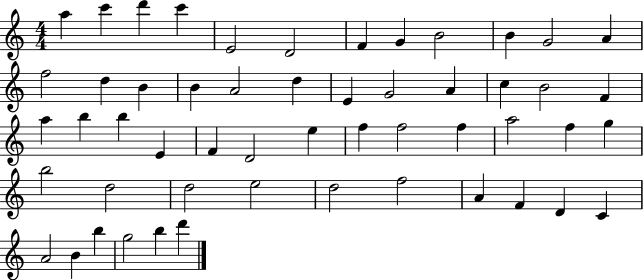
X:1
T:
M:4/4
L:1/8
K:C
a2 c'2 d'2 c'2 | E4 D4 | F2 G2 B4 | B2 G4 A2 |
f4 d2 B2 | B2 A4 d2 | E2 G4 A2 | c2 B4 F2 |
a2 b2 b2 E2 | F2 D4 e2 | f2 f4 f2 | a4 f2 g2 |
b4 d4 | d4 e4 | d4 f4 | A2 F2 D2 C2 |
A4 B2 b2 | g4 b2 d'2 |]